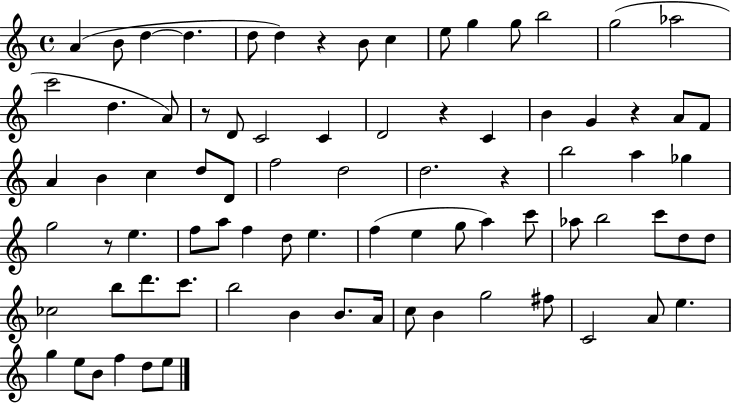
X:1
T:
M:C
L:1/8
K:C
(A2 B d2- d3 | d d2) z2 B c2 | e g2 g b4 | (g4 _a4 |
c'4 d3 A) | z D C4 C2 | D4 z2 C2 | B2 G2 z2 A F |
A2 B2 c2 d D | f4 d4 | d6 z2 | b4 a2 _g2 |
g4 z e3 | f a f2 d e3 | (f2 e2 g a2) c' | _a b4 c' d d |
_c4 b d'3/2 =c'3/2 | b4 B2 B3/2 A/2 | c B2 g4 ^f | C4 A e3 |
g2 e B f2 d e |]